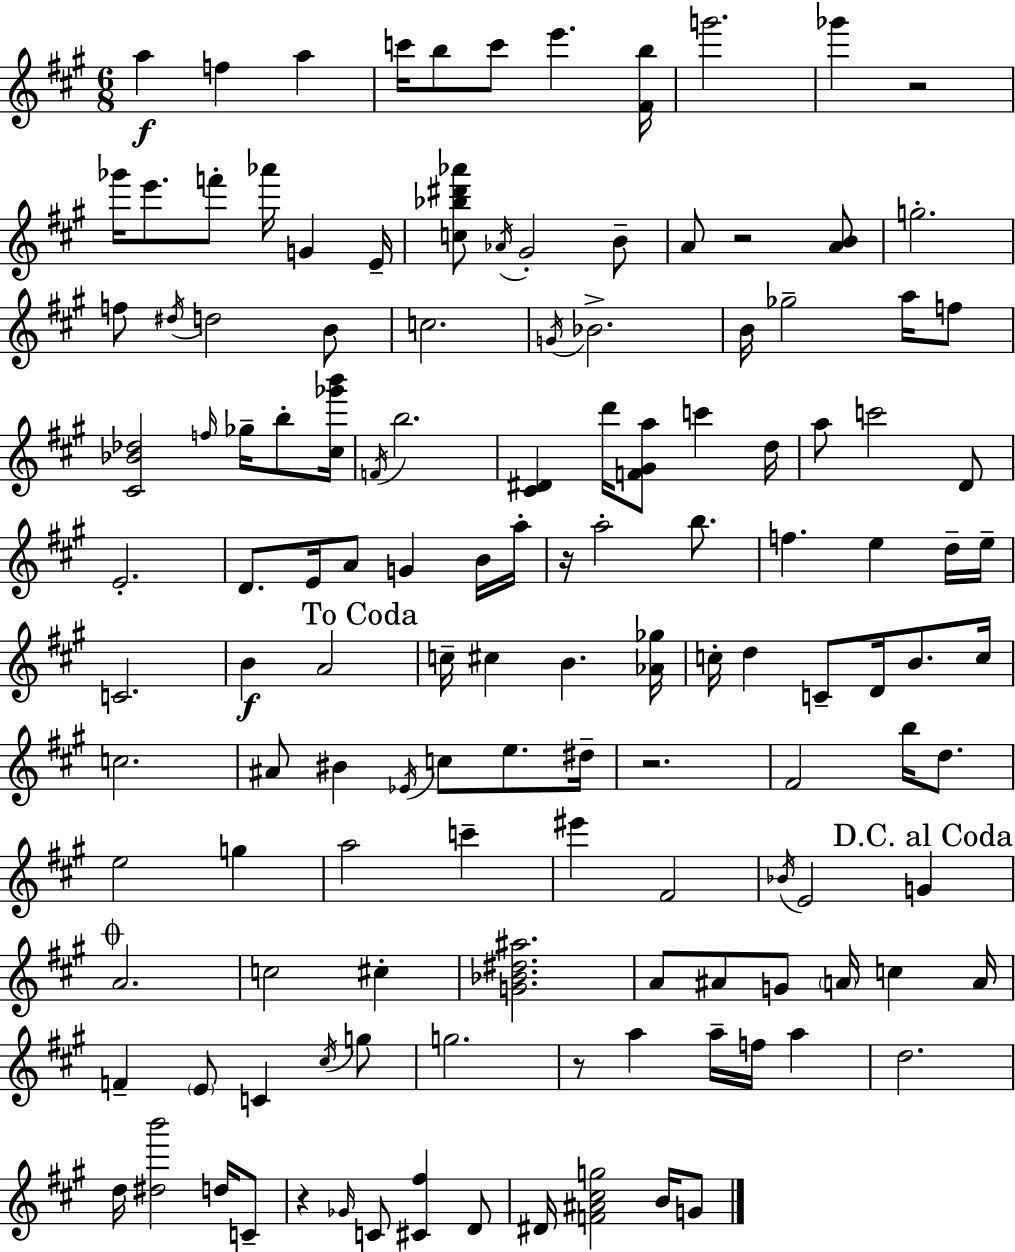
{
  \clef treble
  \numericTimeSignature
  \time 6/8
  \key a \major
  a''4\f f''4 a''4 | c'''16 b''8 c'''8 e'''4. <fis' b''>16 | g'''2. | ges'''4 r2 | \break ges'''16 e'''8. f'''8-. aes'''16 g'4 e'16-- | <c'' bes'' dis''' aes'''>8 \acciaccatura { aes'16 } gis'2-. b'8-- | a'8 r2 <a' b'>8 | g''2.-. | \break f''8 \acciaccatura { dis''16 } d''2 b'8 | c''2. | \acciaccatura { g'16 } bes'2.-> | b'16 ges''2-- a''16 f''8 | \break <cis' bes' des''>2 \grace { f''16 } ges''16-- b''8-. <cis'' ges''' b'''>16 | \acciaccatura { f'16 } b''2. | <cis' dis'>4 d'''16 <f' gis' a''>8 c'''4 d''16 | a''8 c'''2 d'8 | \break e'2.-. | d'8. e'16 a'8 g'4 b'16 a''16-. | r16 a''2-. b''8. | f''4. e''4 d''16-- e''16-- | \break c'2. | b'4\f a'2 | \once \override Score.RehearsalMark.break-visibility = #begin-of-line-invisible \once \override Score.RehearsalMark.self-alignment-X = #RIGHT \mark "To Coda" c''16-- cis''4 b'4. <aes' ges''>16 | c''16-. d''4 c'8-- d'16 b'8. c''16 | \break c''2. | ais'8 bis'4 \acciaccatura { ees'16 } c''8 e''8. dis''16-- | r2. | fis'2 b''16 d''8. | \break e''2 g''4 | a''2 c'''4-- | eis'''4 fis'2 | \acciaccatura { bes'16 } e'2 g'4 | \break \once \override Score.RehearsalMark.break-visibility = #begin-of-line-invisible \once \override Score.RehearsalMark.self-alignment-X = #RIGHT \mark "D.C. al Coda" <>^\markup { \musicglyph "scripts.coda" } a'2. | c''2 cis''4-. | <g' bes' dis'' ais''>2. | a'8 ais'8 g'8 \parenthesize a'16 c''4 a'16 | \break f'4-- \parenthesize e'8 c'4 \acciaccatura { cis''16 } g''8 | g''2. | r8 a''4 a''16-- f''16 a''4 | d''2. | \break d''16 <dis'' b'''>2 d''16 c'8-- | r4 \grace { ges'16 } c'8 <cis' fis''>4 d'8 | dis'16 <f' ais' cis'' g''>2 b'16 g'8 | \bar "|."
}